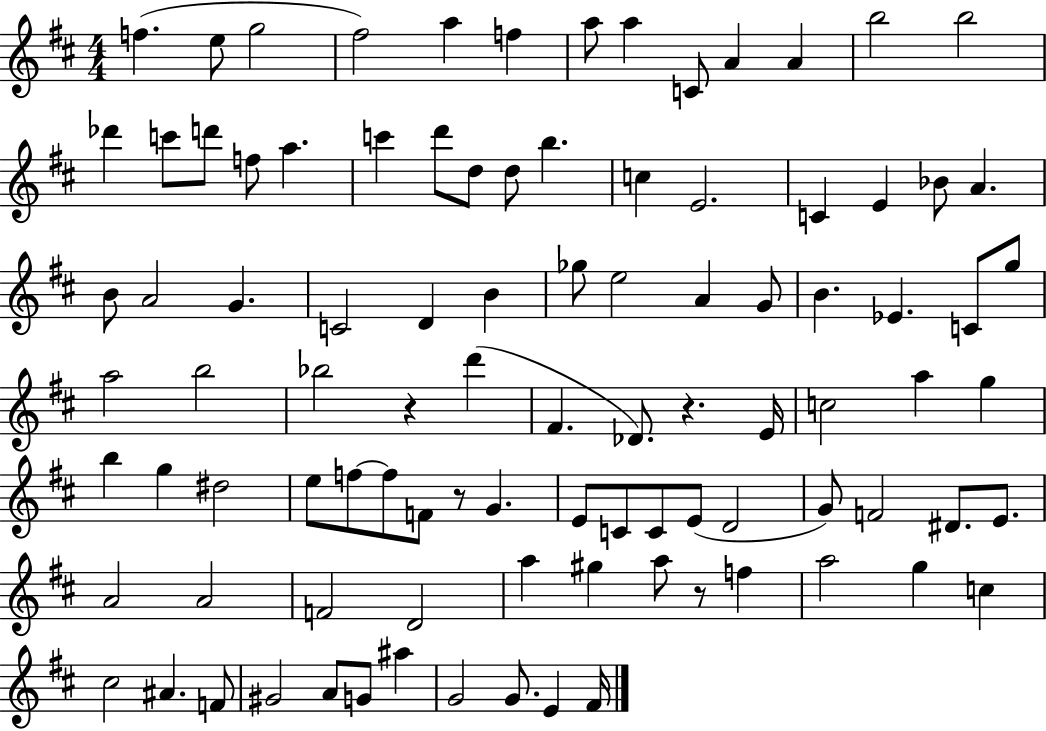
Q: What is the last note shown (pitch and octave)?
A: F#4